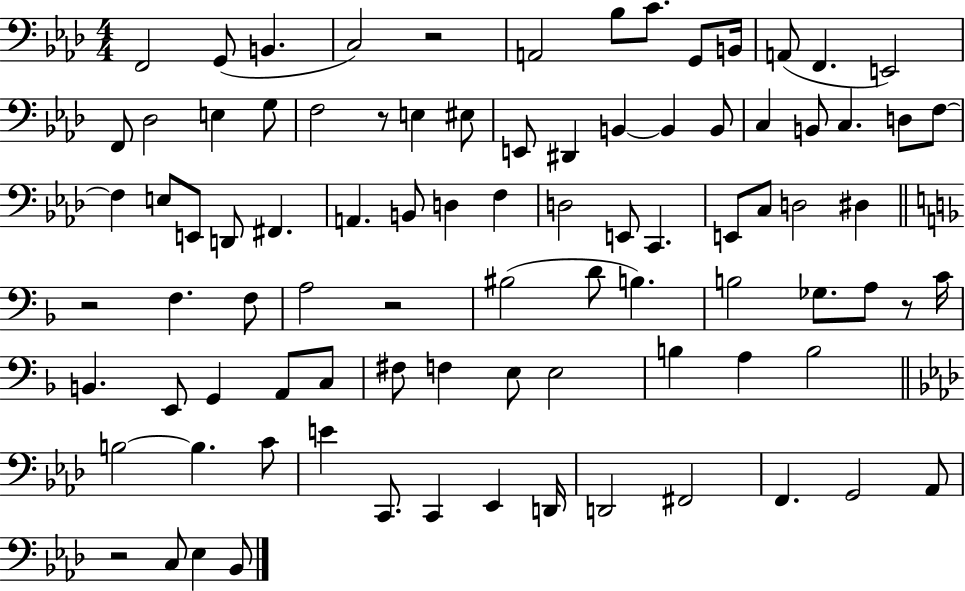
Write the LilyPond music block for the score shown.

{
  \clef bass
  \numericTimeSignature
  \time 4/4
  \key aes \major
  f,2 g,8( b,4. | c2) r2 | a,2 bes8 c'8. g,8 b,16 | a,8( f,4. e,2) | \break f,8 des2 e4 g8 | f2 r8 e4 eis8 | e,8 dis,4 b,4~ b,4 b,8 | c4 b,8 c4. d8 f8~ | \break f4 e8 e,8 d,8 fis,4. | a,4. b,8 d4 f4 | d2 e,8 c,4. | e,8 c8 d2 dis4 | \break \bar "||" \break \key d \minor r2 f4. f8 | a2 r2 | bis2( d'8 b4.) | b2 ges8. a8 r8 c'16 | \break b,4. e,8 g,4 a,8 c8 | fis8 f4 e8 e2 | b4 a4 b2 | \bar "||" \break \key aes \major b2~ b4. c'8 | e'4 c,8. c,4 ees,4 d,16 | d,2 fis,2 | f,4. g,2 aes,8 | \break r2 c8 ees4 bes,8 | \bar "|."
}